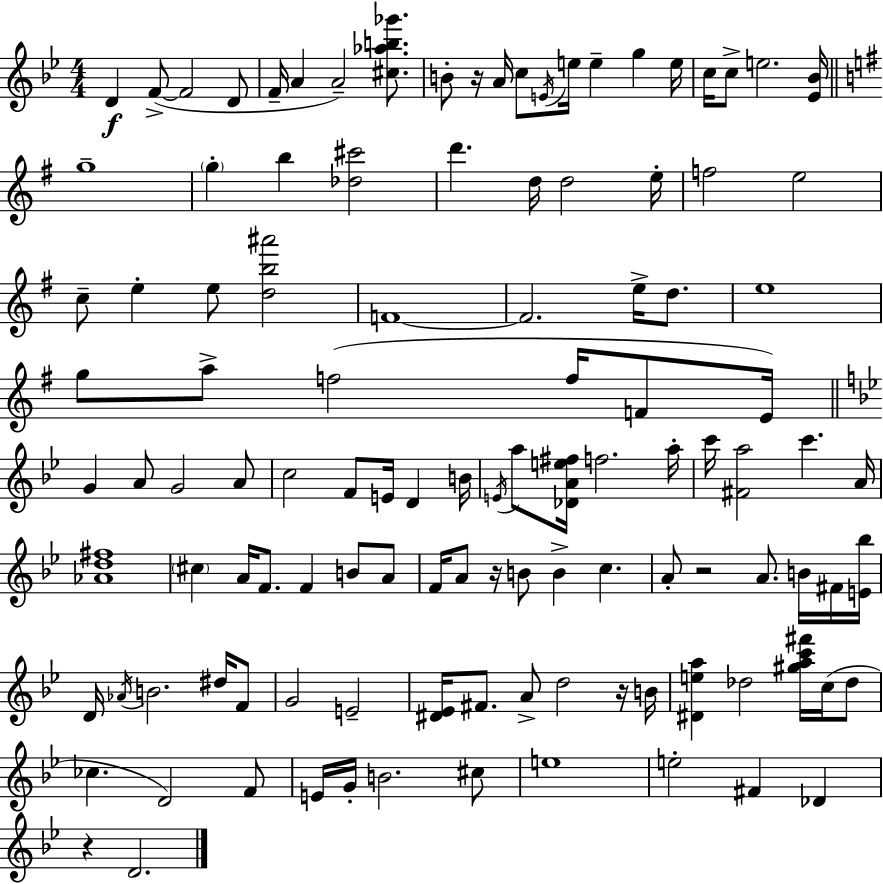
D4/q F4/e F4/h D4/e F4/s A4/q A4/h [C#5,Ab5,B5,Gb6]/e. B4/e R/s A4/s C5/e {E4/s} E5/s E5/q G5/q E5/s C5/s C5/e E5/h. [Eb4,Bb4]/s G5/w G5/q B5/q [Db5,C#6]/h D6/q. D5/s D5/h E5/s F5/h E5/h C5/e E5/q E5/e [D5,B5,A#6]/h F4/w F4/h. E5/s D5/e. E5/w G5/e A5/e F5/h F5/s F4/e E4/s G4/q A4/e G4/h A4/e C5/h F4/e E4/s D4/q B4/s {E4/s} A5/e [Db4,A4,E5,F#5]/s F5/h. A5/s C6/s [F#4,A5]/h C6/q. A4/s [Ab4,D5,F#5]/w C#5/q A4/s F4/e. F4/q B4/e A4/e F4/s A4/e R/s B4/e B4/q C5/q. A4/e R/h A4/e. B4/s F#4/s [E4,Bb5]/s D4/s {Ab4/s} B4/h. D#5/s F4/e G4/h E4/h [D#4,Eb4]/s F#4/e. A4/e D5/h R/s B4/s [D#4,E5,A5]/q Db5/h [G#5,A5,C6,F#6]/s C5/s Db5/e Cb5/q. D4/h F4/e E4/s G4/s B4/h. C#5/e E5/w E5/h F#4/q Db4/q R/q D4/h.